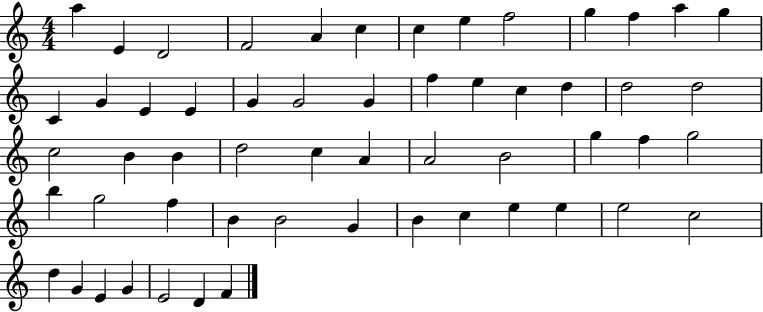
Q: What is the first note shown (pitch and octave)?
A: A5